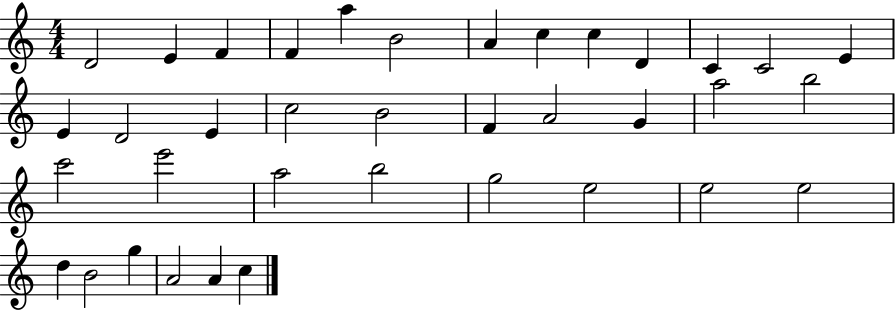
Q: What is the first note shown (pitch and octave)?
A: D4